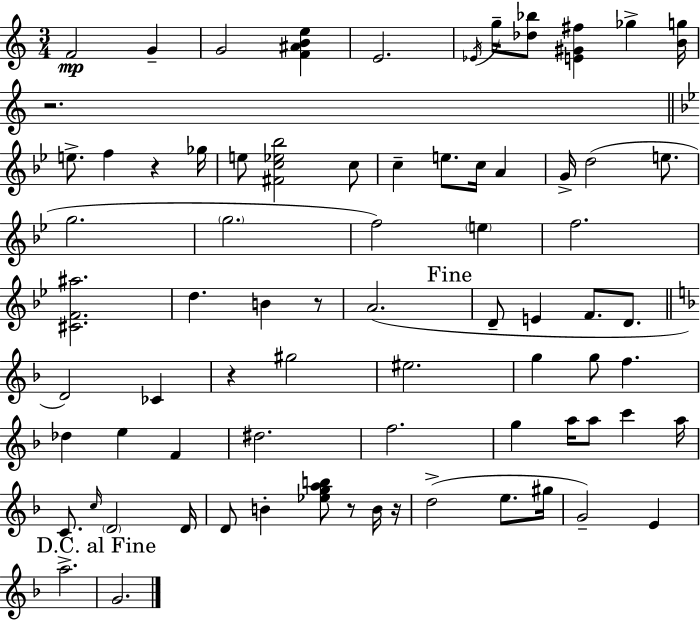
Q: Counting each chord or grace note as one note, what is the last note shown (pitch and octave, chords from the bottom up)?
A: G4